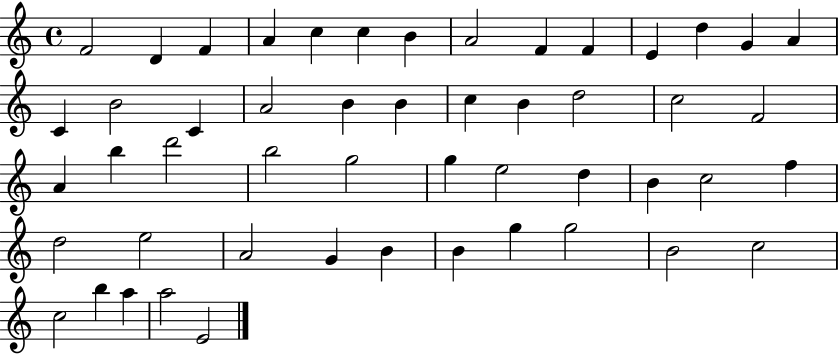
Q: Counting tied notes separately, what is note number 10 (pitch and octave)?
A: F4